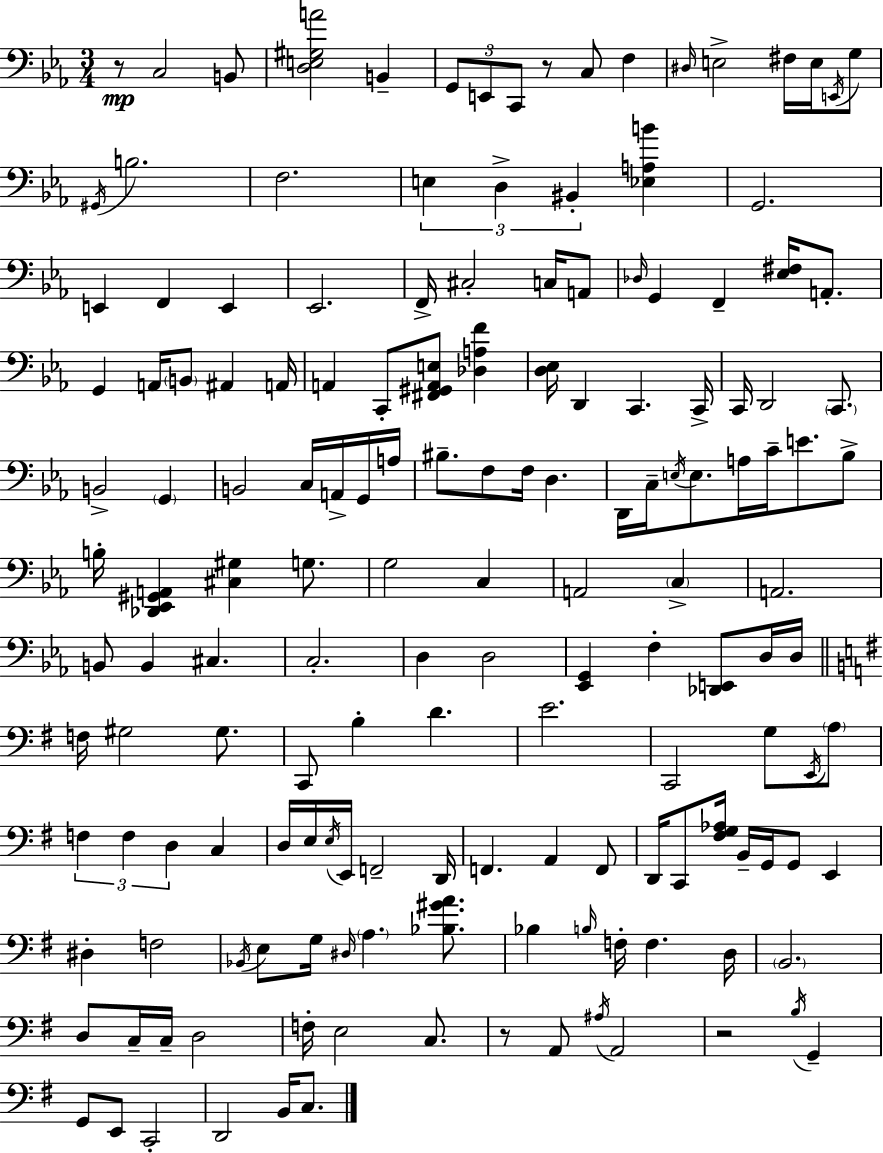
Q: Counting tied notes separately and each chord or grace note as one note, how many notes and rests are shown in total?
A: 158